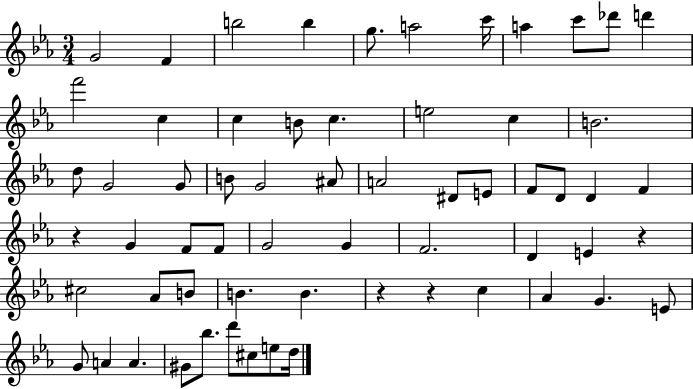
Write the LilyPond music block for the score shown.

{
  \clef treble
  \numericTimeSignature
  \time 3/4
  \key ees \major
  g'2 f'4 | b''2 b''4 | g''8. a''2 c'''16 | a''4 c'''8 des'''8 d'''4 | \break f'''2 c''4 | c''4 b'8 c''4. | e''2 c''4 | b'2. | \break d''8 g'2 g'8 | b'8 g'2 ais'8 | a'2 dis'8 e'8 | f'8 d'8 d'4 f'4 | \break r4 g'4 f'8 f'8 | g'2 g'4 | f'2. | d'4 e'4 r4 | \break cis''2 aes'8 b'8 | b'4. b'4. | r4 r4 c''4 | aes'4 g'4. e'8 | \break g'8 a'4 a'4. | gis'8 bes''8. d'''8 cis''8 e''8 d''16 | \bar "|."
}